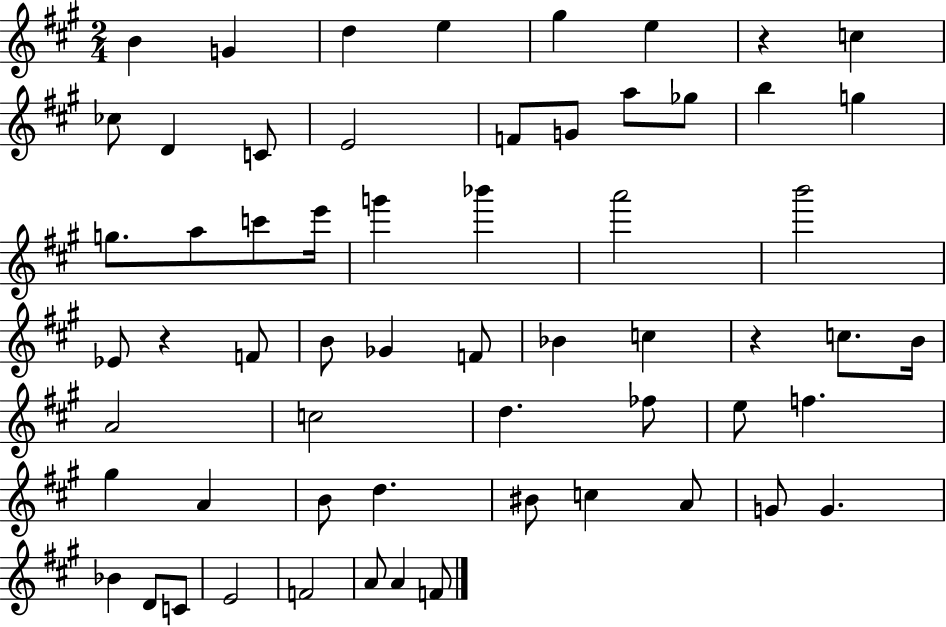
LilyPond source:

{
  \clef treble
  \numericTimeSignature
  \time 2/4
  \key a \major
  b'4 g'4 | d''4 e''4 | gis''4 e''4 | r4 c''4 | \break ces''8 d'4 c'8 | e'2 | f'8 g'8 a''8 ges''8 | b''4 g''4 | \break g''8. a''8 c'''8 e'''16 | g'''4 bes'''4 | a'''2 | b'''2 | \break ees'8 r4 f'8 | b'8 ges'4 f'8 | bes'4 c''4 | r4 c''8. b'16 | \break a'2 | c''2 | d''4. fes''8 | e''8 f''4. | \break gis''4 a'4 | b'8 d''4. | bis'8 c''4 a'8 | g'8 g'4. | \break bes'4 d'8 c'8 | e'2 | f'2 | a'8 a'4 f'8 | \break \bar "|."
}